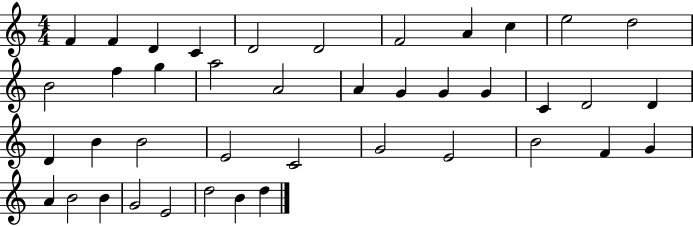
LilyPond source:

{
  \clef treble
  \numericTimeSignature
  \time 4/4
  \key c \major
  f'4 f'4 d'4 c'4 | d'2 d'2 | f'2 a'4 c''4 | e''2 d''2 | \break b'2 f''4 g''4 | a''2 a'2 | a'4 g'4 g'4 g'4 | c'4 d'2 d'4 | \break d'4 b'4 b'2 | e'2 c'2 | g'2 e'2 | b'2 f'4 g'4 | \break a'4 b'2 b'4 | g'2 e'2 | d''2 b'4 d''4 | \bar "|."
}